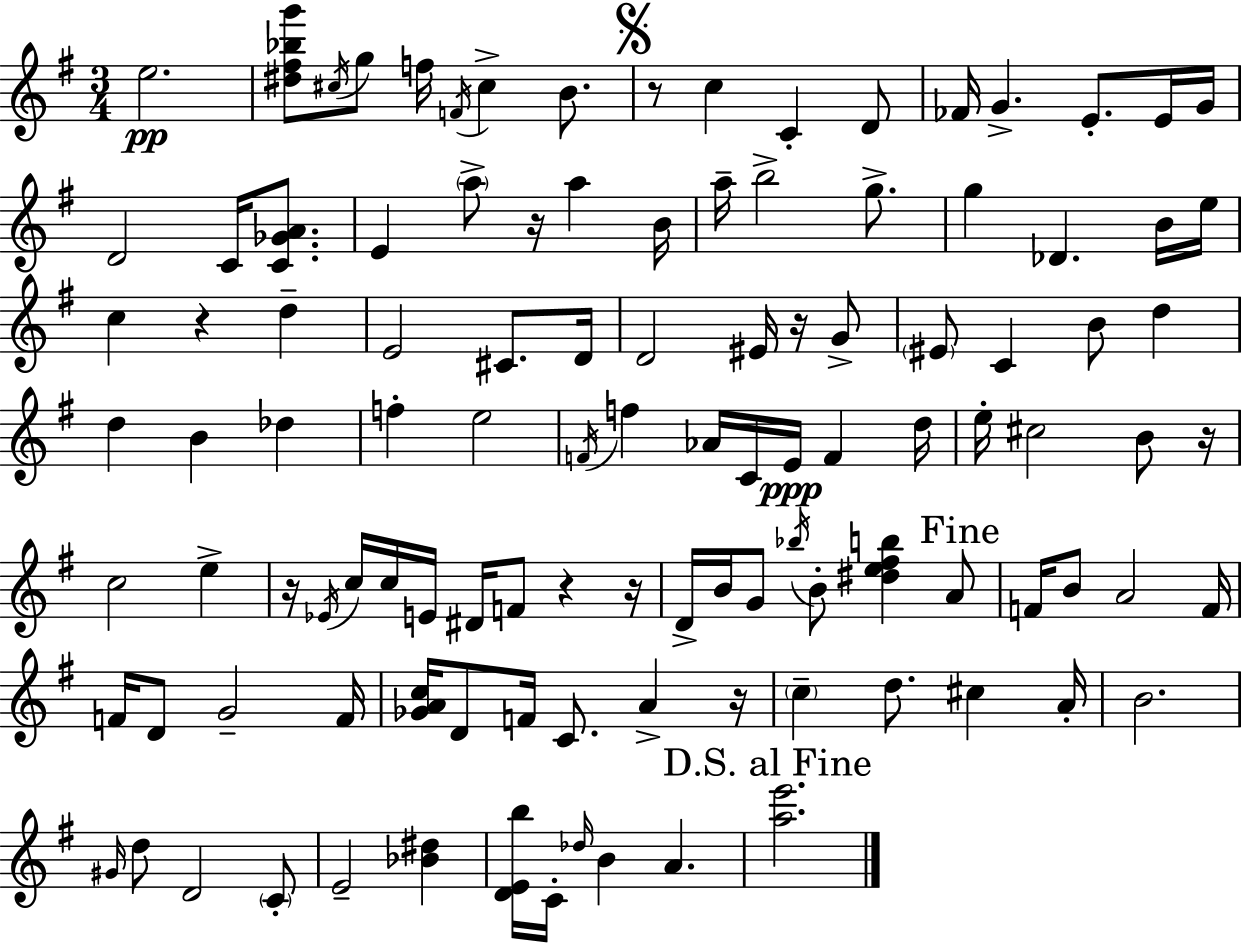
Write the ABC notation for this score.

X:1
T:
M:3/4
L:1/8
K:Em
!pp!e6 | [^df_bg'] {/^c/2} g =f/2 {/=F/2} !accent!^c2 =B3/2 !segno!| z c2 .C2 D | _F/2 !accent!G3 .E3/2 E/2 G/2 |
D4 C/2 [C_GA]3/2 | E2 !accent!a z/2 a2 B/2 | !tenuto!a/2 !accent!b4 !accent!g3/2 | g2 _D3 B/2 e/2 |
c2 z2 !tenuto!d2 | E4 ^C3/2 D/2 | D4 ^E/2 z/2 !accent!G | ^E C2 B d2 |
d2 B2 _d2 | .=f2 e4 | {/=F/2} =f2 _A/2 C/2 !ppp!E/2 =F2 d/2 | .e/2 ^c4 B z/2 |
c4 !accent!e2 | z/2 {/_E/2} c/2 c/2 =E/2 ^D/2 =F z2 z/2 | !accent!D/2 B/2 G {/_b/2} .=B [^def=b]2 A "^Fine"| =F/2 B A4 =F/2 |
=F/2 D !tenuto!G4 =F/2 | [_GAc]/2 D =F/2 C3/2 !accent!A2 z/2 | !tenuto!c2 d3/2 ^c2 .A/2 | B6 |
{^G/2} d D4 .C | !tenuto!E4 [_B^d]2 | [DEb]/2 .C/2 {_d/2} B2 A3 | [ae']6 "^D.S. al Fine"|]